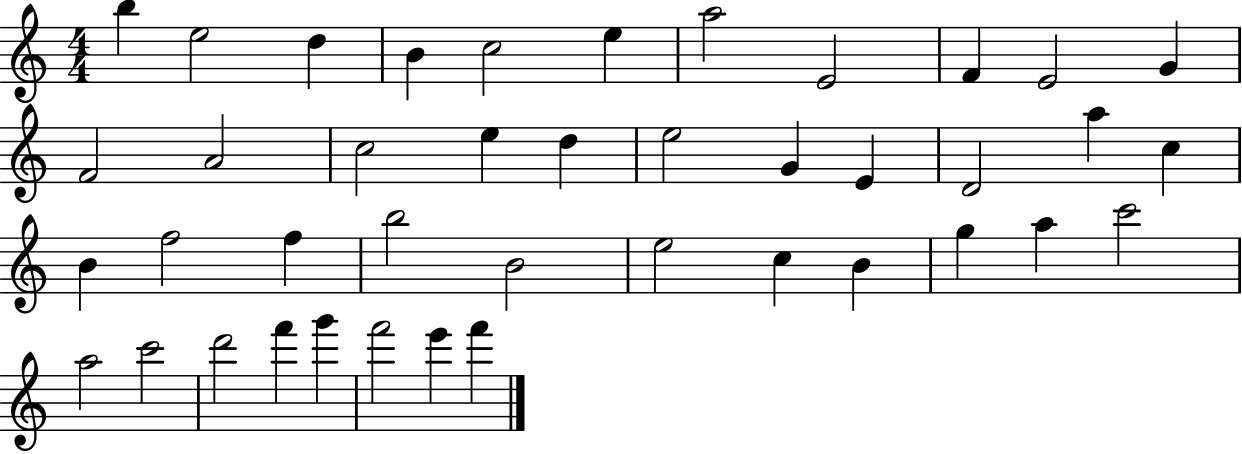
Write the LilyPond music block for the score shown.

{
  \clef treble
  \numericTimeSignature
  \time 4/4
  \key c \major
  b''4 e''2 d''4 | b'4 c''2 e''4 | a''2 e'2 | f'4 e'2 g'4 | \break f'2 a'2 | c''2 e''4 d''4 | e''2 g'4 e'4 | d'2 a''4 c''4 | \break b'4 f''2 f''4 | b''2 b'2 | e''2 c''4 b'4 | g''4 a''4 c'''2 | \break a''2 c'''2 | d'''2 f'''4 g'''4 | f'''2 e'''4 f'''4 | \bar "|."
}